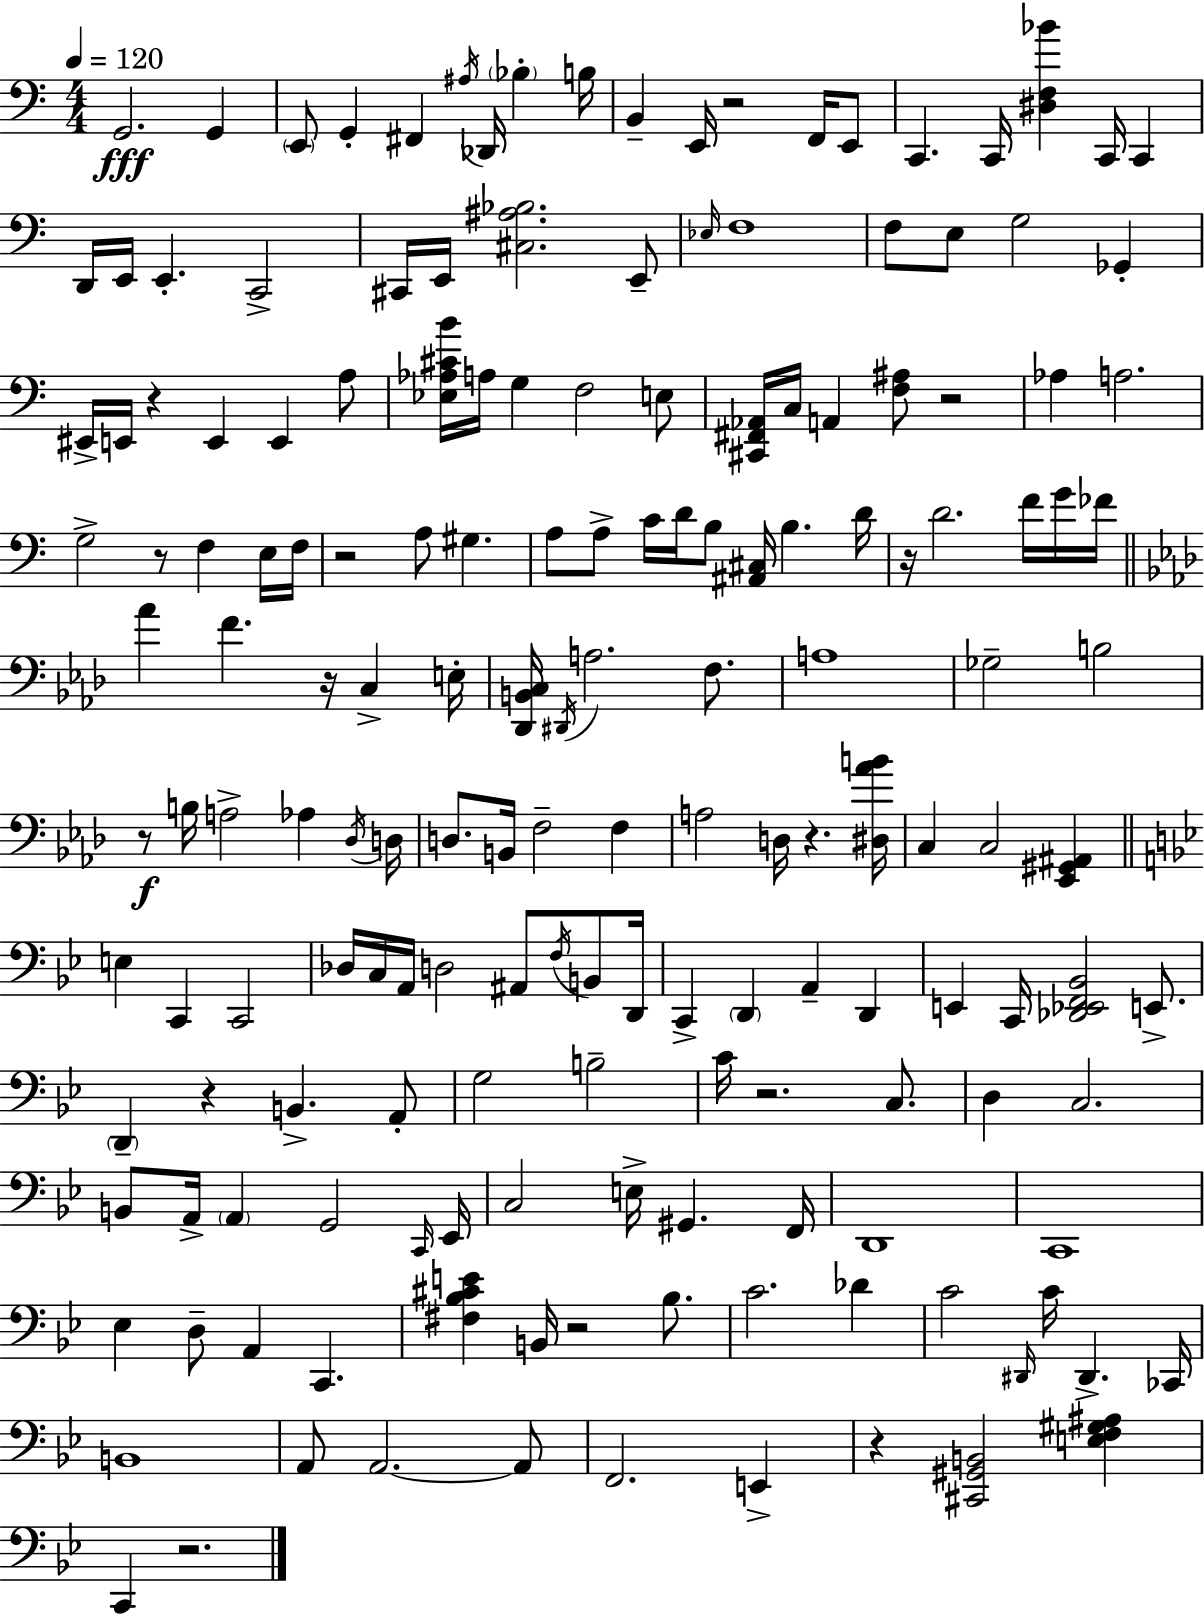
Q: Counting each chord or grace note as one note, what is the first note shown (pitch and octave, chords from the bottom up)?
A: G2